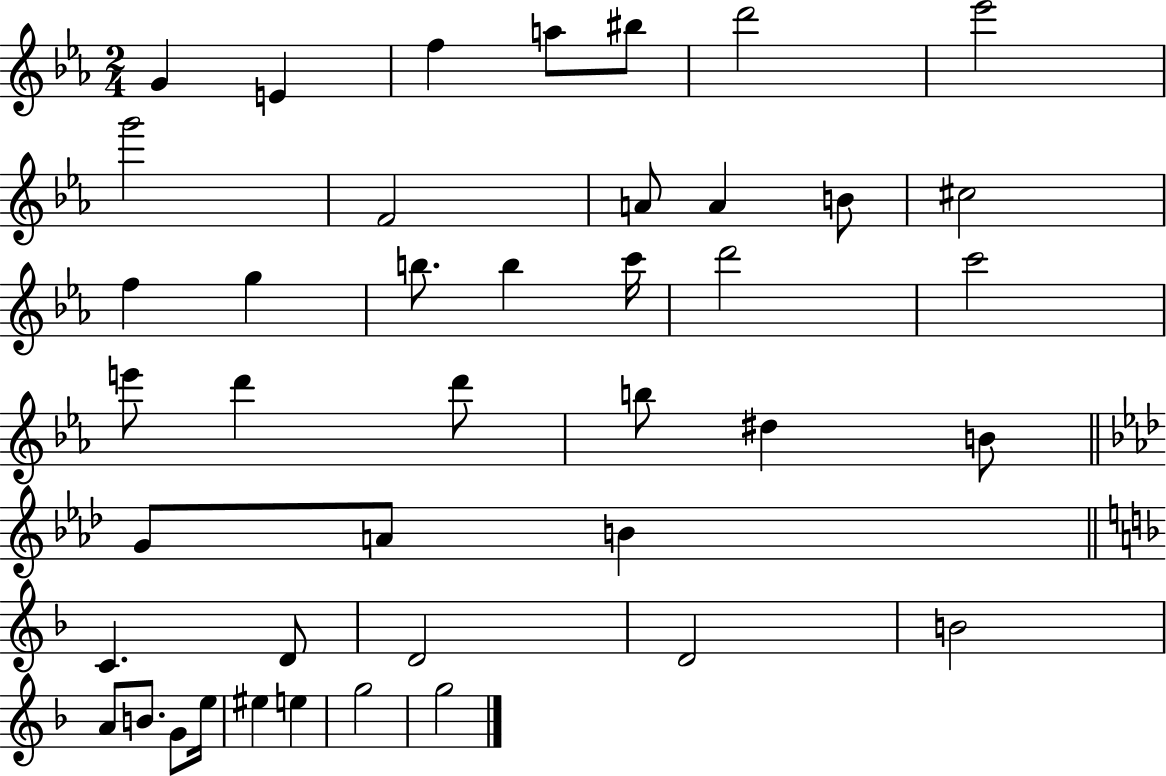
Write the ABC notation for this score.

X:1
T:
M:2/4
L:1/8
K:Eb
G2 =E2 | f2 =a ^b | d'4 | e'4 |
g'4 | F4 | =A =A2 =B | ^c4 |
f2 g2 | =b3/2 =b2 c'/2 | d'4 | c'4 |
=e' d'2 d' | =b ^d2 =B ||
K:Fm
G =A =B2 ||
K:F
C3 D | D4 | D4 | =B4 |
A =B3/2 G e/2 | ^e2 =e2 | g4 | g4 |]